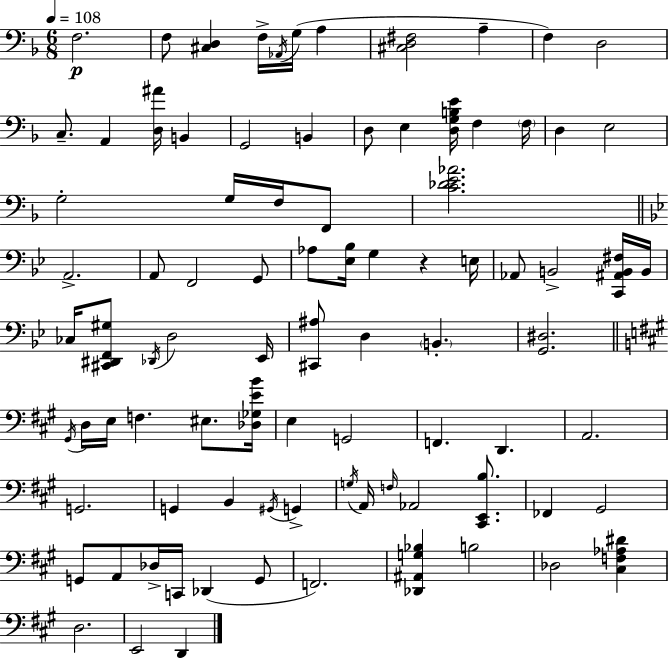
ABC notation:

X:1
T:
M:6/8
L:1/8
Q:1/4=108
K:Dm clef=bass
!p!F,6 | F, [^C,D,]2 !accent!F,/2 {/_A,,/2} (G,/2 =A,2 | [^C,D,^F,]4 !tenuto!A,2 | F,2) D,4 |
!tenuto!C,3/2 A,,2 [D,^A]/2 =B,,2 | G,,4 =B,,2 | D, E,2 [D,G,=B,E]/2 F,2 F,/2 | D,2 E,4 |
.G,4 G,/2 F,/2 F,, | [C_DE_A]6 ||
K:Gm clef=bass
!accent!A,,6 | A,, F,,4 G,, | _A, [E,B,]/2 G,2 z2 =E,/2 | _A,, !accent!=B,,4 [C,,^A,,=B,,^F,]/2 =B,,/2 |
_C,/2 [^C,,^D,,F,,^G,] {/_D,,/2} =D,4 E,,/2 | [^C,,^A,] D,2 .=B,,3 | [G,,^D,]6 ||
K:A clef=bass
{/G,,/2} D,/2 E,/2 =F,3 ^E,3/2 [_D,_G,=EB]/2 | E,2 =G,,4 | =F,,3 D,,3 | A,,6 |
=G,,6 | =G,,2 B,,2 {/^G,,/2} !accent!=G,,2 | {/=G,/2} A,,/2 {=F,/2} _A,,4 [C,,E,,B,]3/2 | _F,,2 G,,4 |
=G,, A,, !accent!_D,/2 =C,,/2 (_D,,2 =G,, | =F,,6) | [_D,,^A,,=G,_B,]2 =B,4 | _D,4 [C,=F,_A,^D]2 |
D,6 | E,,4 D,,2 |]